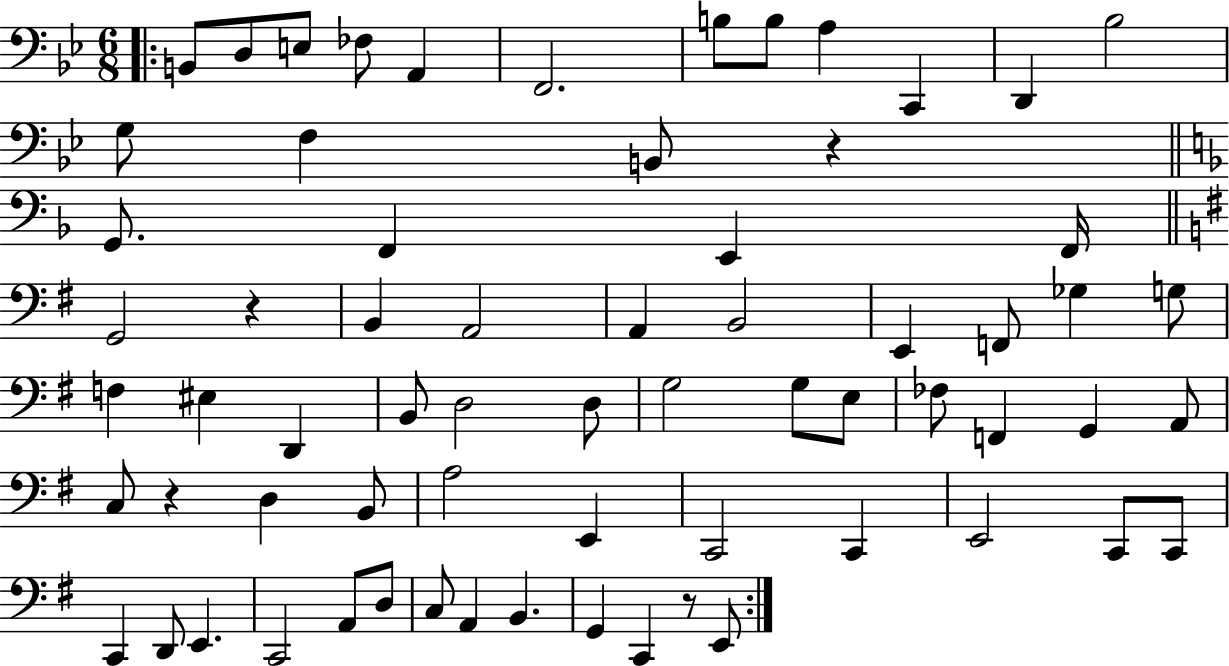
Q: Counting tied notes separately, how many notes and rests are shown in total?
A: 67